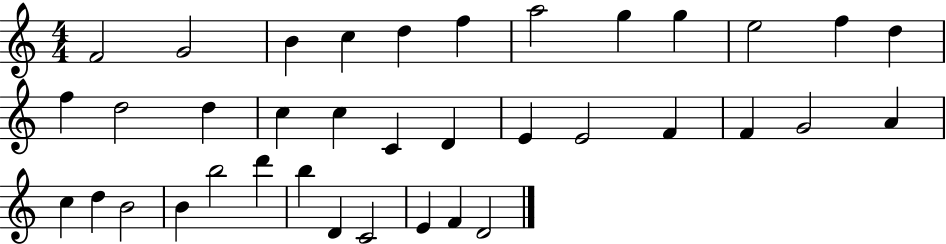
X:1
T:
M:4/4
L:1/8
K:C
F4 G4 | B2 c2 d2 f2 | a4 g2 g2 | e4 f2 d2 |
f2 d4 d2 | c2 c2 C2 D2 | E2 E4 F2 | F2 G4 A2 |
c2 d2 B4 | B2 b4 d'2 | b2 D2 C4 | E2 F2 D4 |]